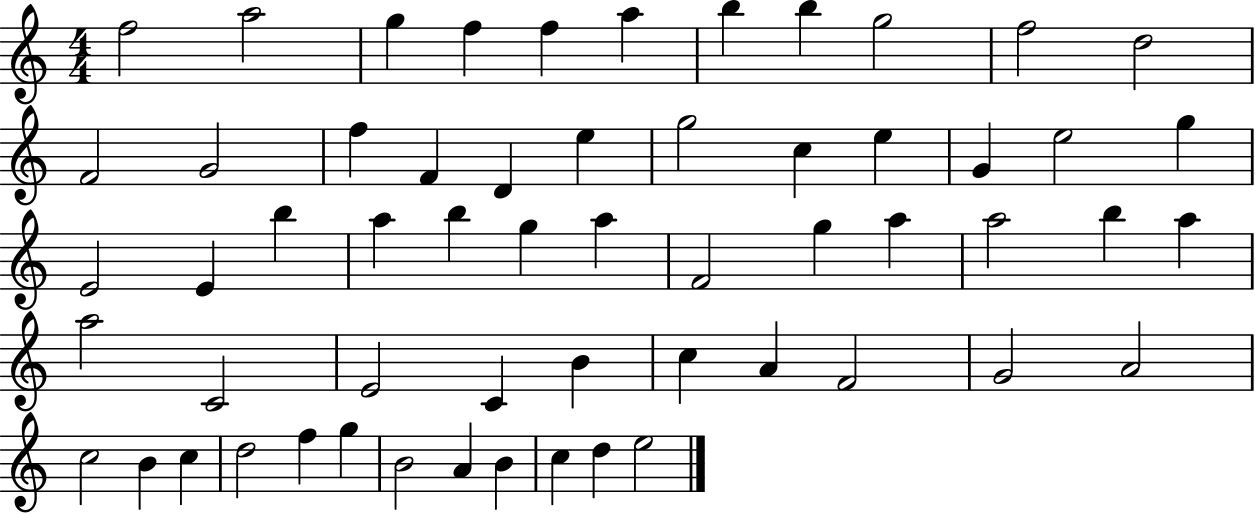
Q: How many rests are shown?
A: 0